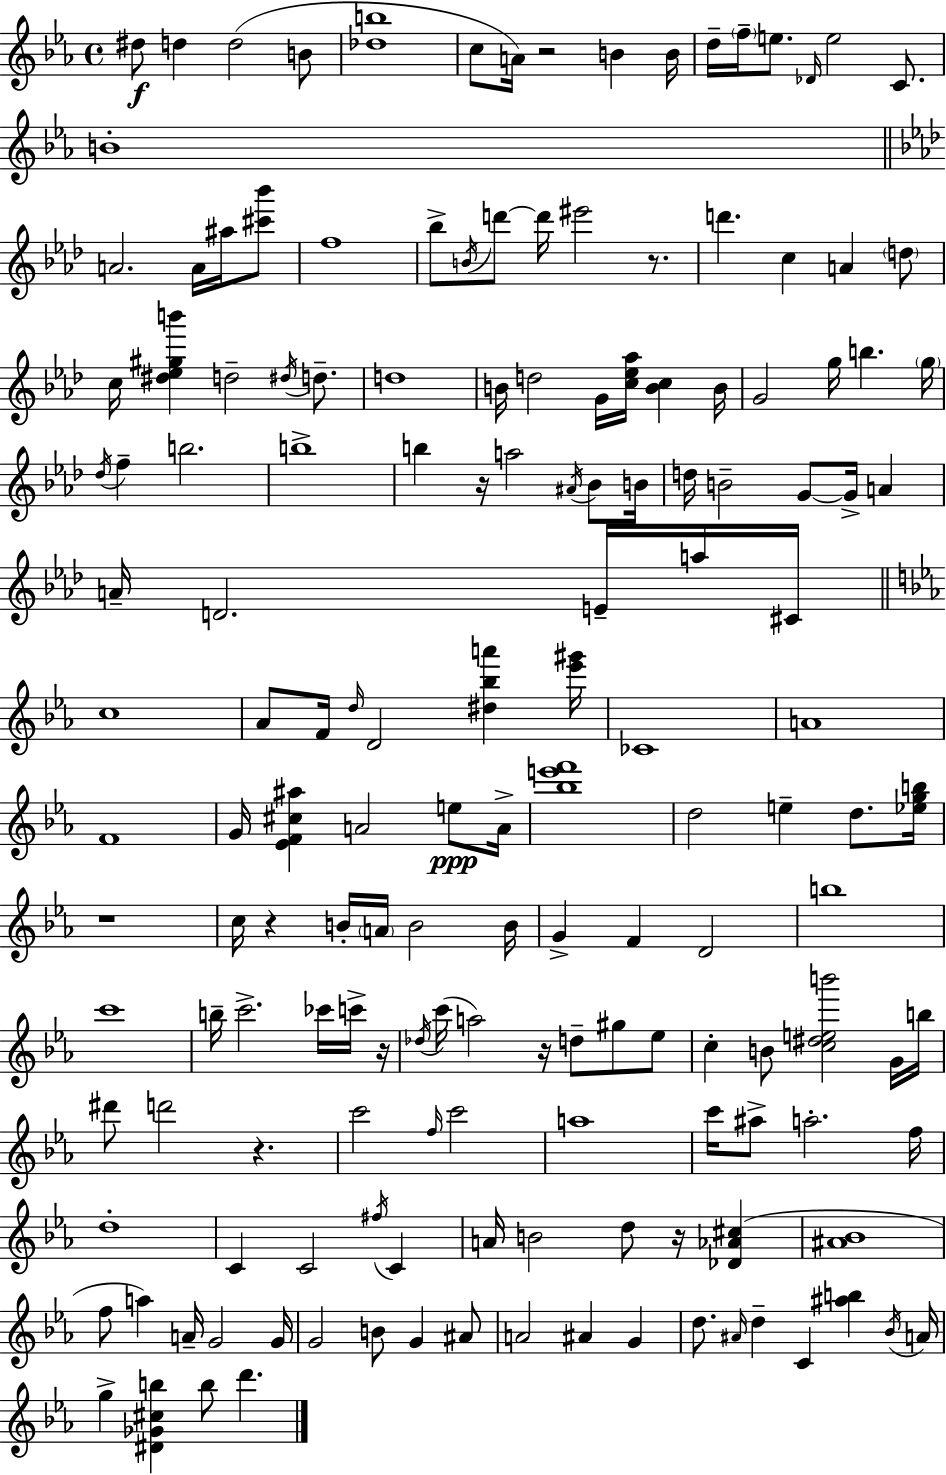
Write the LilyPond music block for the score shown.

{
  \clef treble
  \time 4/4
  \defaultTimeSignature
  \key c \minor
  dis''8\f d''4 d''2( b'8 | <des'' b''>1 | c''8 a'16) r2 b'4 b'16 | d''16-- \parenthesize f''16-- e''8. \grace { des'16 } e''2 c'8. | \break b'1-. | \bar "||" \break \key f \minor a'2. a'16 ais''16 <cis''' bes'''>8 | f''1 | bes''8-> \acciaccatura { b'16 } d'''8~ d'''16 eis'''2 r8. | d'''4. c''4 a'4 \parenthesize d''8 | \break c''16 <dis'' ees'' gis'' b'''>4 d''2-- \acciaccatura { dis''16 } d''8.-- | d''1 | b'16 d''2 g'16 <c'' ees'' aes''>16 <b' c''>4 b'16 | g'2 g''16 b''4. \parenthesize g''16 | \break \acciaccatura { des''16 } f''4-- b''2. | b''1-> | b''4 r16 a''2 \acciaccatura { ais'16 } bes'8 b'16 | d''16 b'2-- g'8~ g'16-> a'4 | \break a'16-- d'2. e'16-- a''16 cis'16 | \bar "||" \break \key c \minor c''1 | aes'8 f'16 \grace { d''16 } d'2 <dis'' bes'' a'''>4 <ees''' gis'''>16 | ces'1 | a'1 | \break f'1 | g'16 <ees' f' cis'' ais''>4 a'2 e''8\ppp a'16-> | <bes'' e''' f'''>1 | d''2 e''4-- d''8. <ees'' g'' b''>16 | \break r1 | c''16 r4 b'16-. \parenthesize a'16 b'2 b'16 | g'4-> f'4 d'2 | b''1 | \break c'''1 | b''16-- c'''2.-> ces'''16 c'''16-> r16 | \acciaccatura { des''16 }( c'''16 a''2) r16 d''8-- gis''8 ees''8 | c''4-. b'8 <c'' dis'' e'' b'''>2 g'16 b''16 | \break dis'''8 d'''2 r4. | c'''2 \grace { f''16 } c'''2 | a''1 | c'''16 ais''8-> a''2.-. f''16 | \break d''1-. | c'4 c'2 \acciaccatura { fis''16 } c'4 | a'16 b'2 d''8 r16 <des' aes' cis''>4( | <ais' bes'>1 | \break f''8 a''4) a'16-- g'2 g'16 | g'2 b'8 g'4 ais'8 | a'2 ais'4 g'4 | d''8. \grace { ais'16 } d''4-- c'4 <ais'' b''>4 \acciaccatura { bes'16 } a'16 | \break g''4-> <dis' ges' cis'' b''>4 b''8 d'''4. | \bar "|."
}